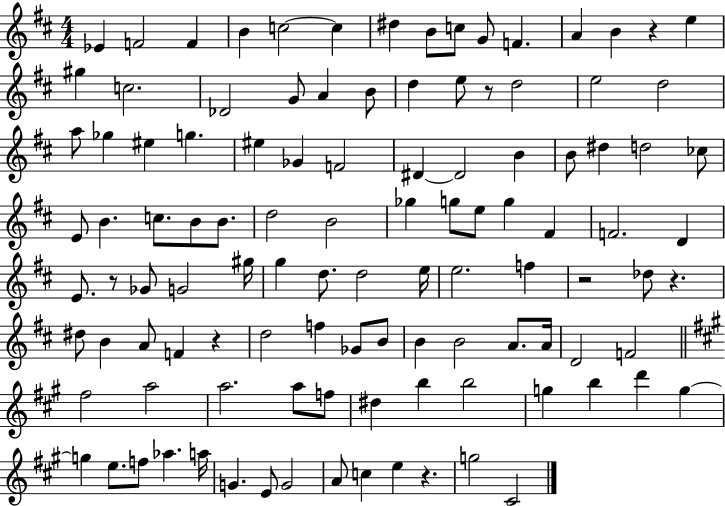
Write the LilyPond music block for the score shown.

{
  \clef treble
  \numericTimeSignature
  \time 4/4
  \key d \major
  ees'4 f'2 f'4 | b'4 c''2~ c''4 | dis''4 b'8 c''8 g'8 f'4. | a'4 b'4 r4 e''4 | \break gis''4 c''2. | des'2 g'8 a'4 b'8 | d''4 e''8 r8 d''2 | e''2 d''2 | \break a''8 ges''4 eis''4 g''4. | eis''4 ges'4 f'2 | dis'4~ dis'2 b'4 | b'8 dis''4 d''2 ces''8 | \break e'8 b'4. c''8. b'8 b'8. | d''2 b'2 | ges''4 g''8 e''8 g''4 fis'4 | f'2. d'4 | \break e'8. r8 ges'8 g'2 gis''16 | g''4 d''8. d''2 e''16 | e''2. f''4 | r2 des''8 r4. | \break dis''8 b'4 a'8 f'4 r4 | d''2 f''4 ges'8 b'8 | b'4 b'2 a'8. a'16 | d'2 f'2 | \break \bar "||" \break \key a \major fis''2 a''2 | a''2. a''8 f''8 | dis''4 b''4 b''2 | g''4 b''4 d'''4 g''4~ | \break g''4 e''8. f''8 aes''4. a''16 | g'4. e'8 g'2 | a'8 c''4 e''4 r4. | g''2 cis'2 | \break \bar "|."
}